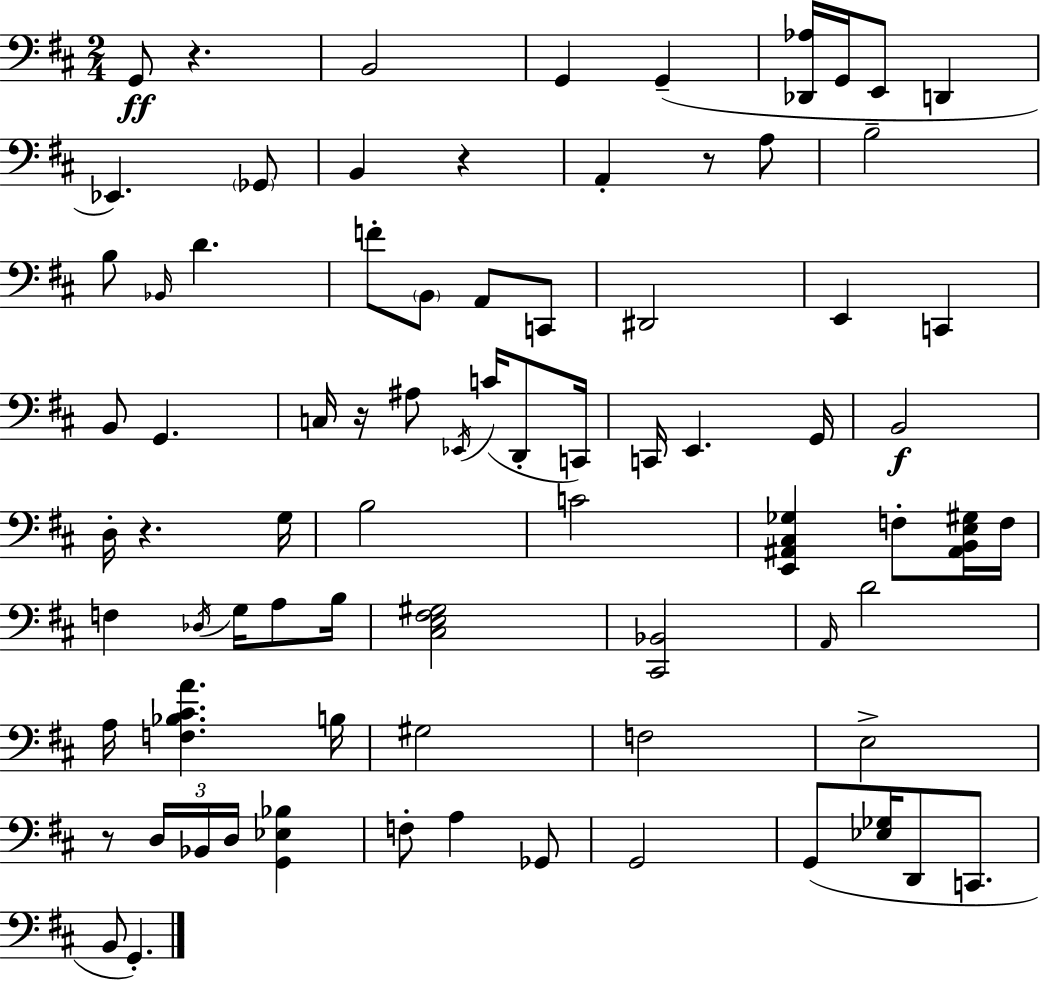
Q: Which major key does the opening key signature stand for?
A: D major